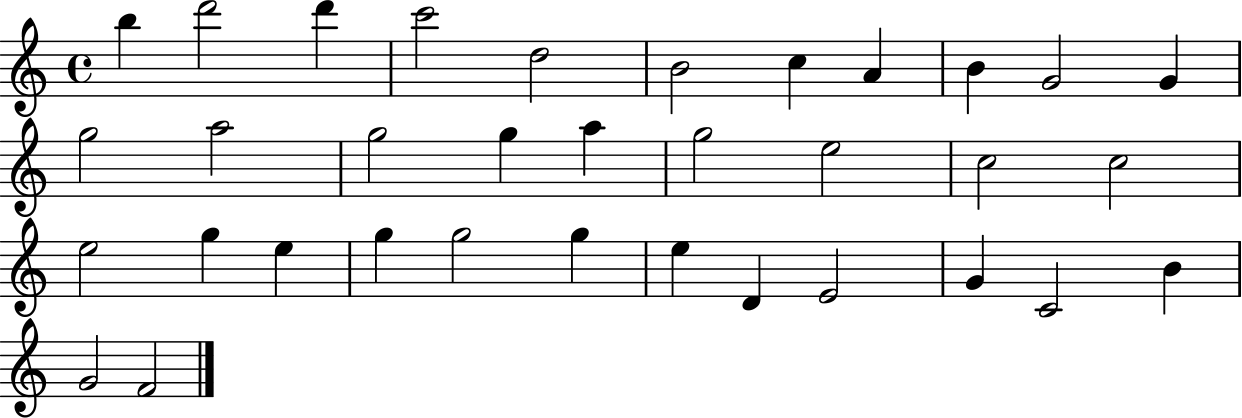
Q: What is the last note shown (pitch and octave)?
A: F4